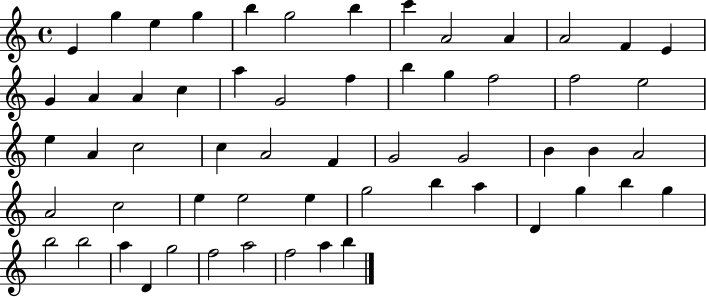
X:1
T:
M:C
L:1/8
K:C
E2 g2 e2 g2 | b2 g4 b2 | c'2 A4 A2 | A4 F2 E2 |
G2 A2 A2 c2 | a2 G4 f2 | b2 g2 f4 | f4 e4 |
e2 A2 c4 | c2 A4 F2 | G4 G4 | B2 B2 A4 |
A4 c4 | e2 e4 e2 | g4 b2 a2 | D2 g2 b2 g2 |
b4 b4 | a2 D2 g4 | f4 a4 | f4 a2 b2 |]